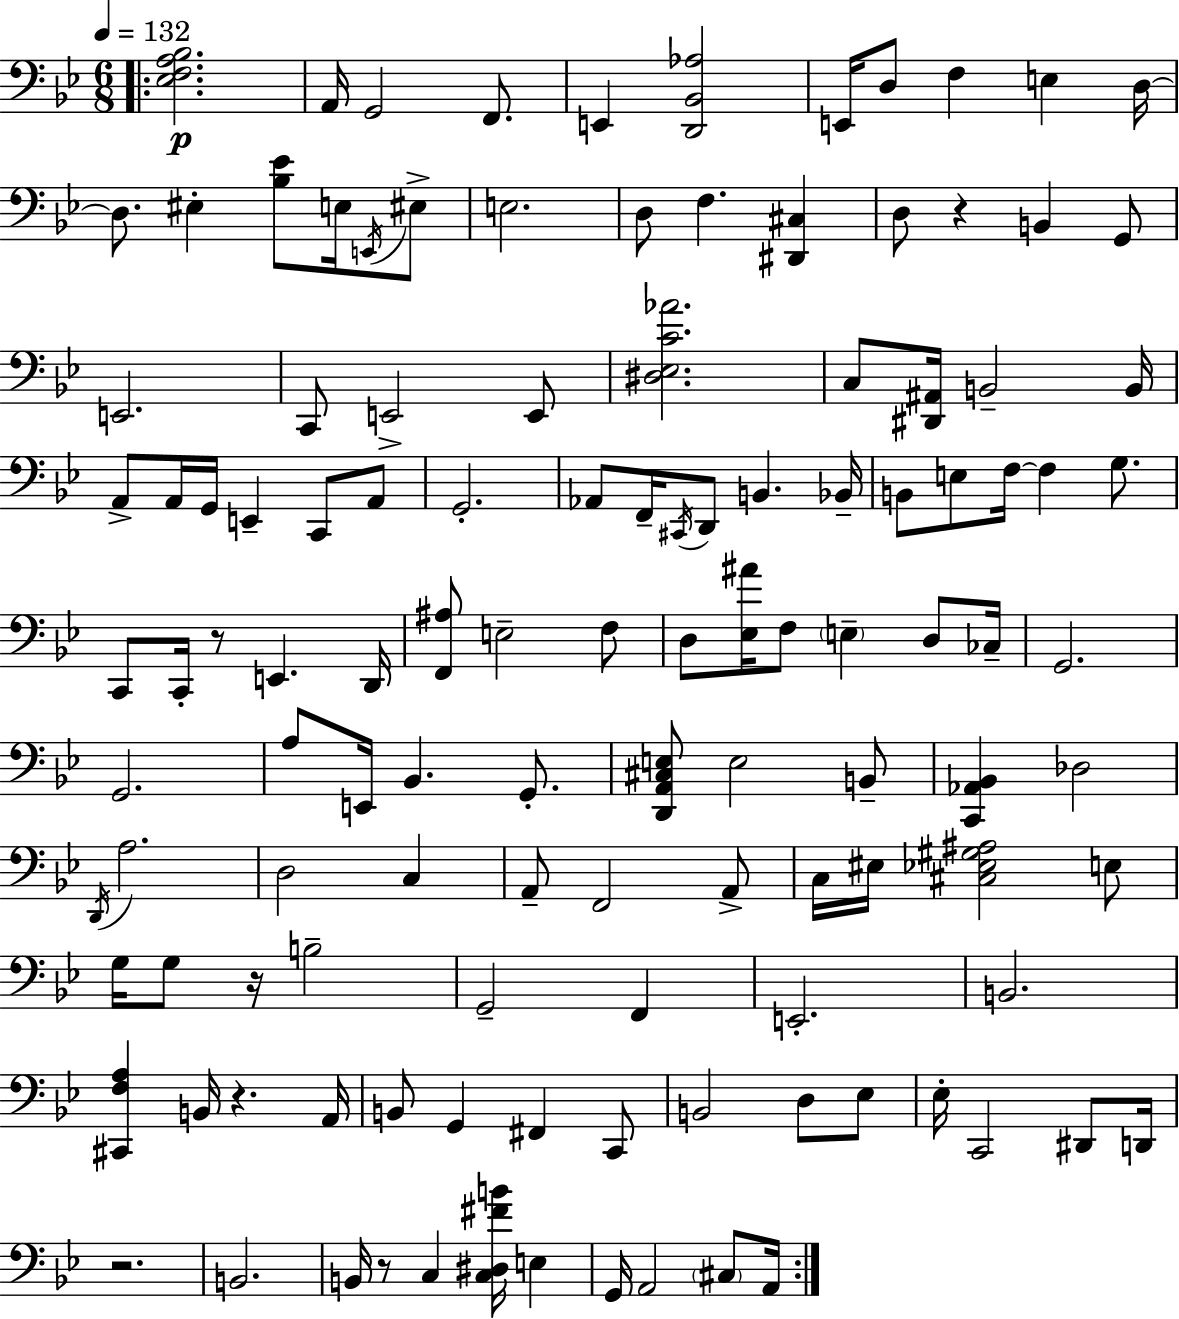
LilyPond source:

{
  \clef bass
  \numericTimeSignature
  \time 6/8
  \key bes \major
  \tempo 4 = 132
  \repeat volta 2 { \bar ".|:" <ees f a bes>2.\p | a,16 g,2 f,8. | e,4 <d, bes, aes>2 | e,16 d8 f4 e4 d16~ | \break d8. eis4-. <bes ees'>8 e16 \acciaccatura { e,16 } eis8-> | e2. | d8 f4. <dis, cis>4 | d8 r4 b,4 g,8 | \break e,2. | c,8 e,2-> e,8 | <dis ees c' aes'>2. | c8 <dis, ais,>16 b,2-- b,16 | \break a,8-> a,16 g,16 e,4-- c,8 a,8 | g,2.-. | aes,8 f,16-- \acciaccatura { cis,16 } d,8 b,4. bes,16-- | b,8 e8 f16~ f4 g8. | \break c,8 c,16-. r8 e,4. d,16 | <f, ais>8 e2-- f8 | d8 <ees ais'>16 f8 \parenthesize e4-- d8 ces16-- | g,2. | \break g,2. | a8 e,16 bes,4. g,8.-. | <d, a, cis e>8 e2 b,8-- | <c, aes, bes,>4 des2 | \break \acciaccatura { d,16 } a2. | d2 c4 | a,8-- f,2 a,8-> | c16 eis16 <cis ees gis ais>2 e8 | \break g16 g8 r16 b2-- | g,2-- f,4 | e,2.-. | b,2. | \break <cis, f a>4 b,16 r4. a,16 | b,8 g,4 fis,4 c,8 | b,2 d8 ees8 | ees16-. c,2 dis,8 d,16 | \break r2. | b,2. | b,16 r8 c4 <c dis fis' b'>16 e4 | g,16 a,2 \parenthesize cis8 a,16 | \break }
}